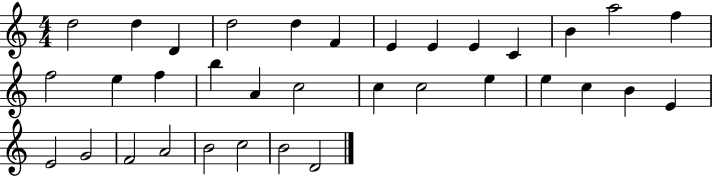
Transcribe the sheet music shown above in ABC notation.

X:1
T:
M:4/4
L:1/8
K:C
d4 d2 D2 | d4 d2 F2 | E2 E2 E2 C2 | B2 a4 f2 |
f4 e2 f2 | b2 A2 c4 | c2 c4 e2 | e2 c2 B2 E2 |
E4 G4 | F4 A4 | B4 c4 | B4 D4 |]